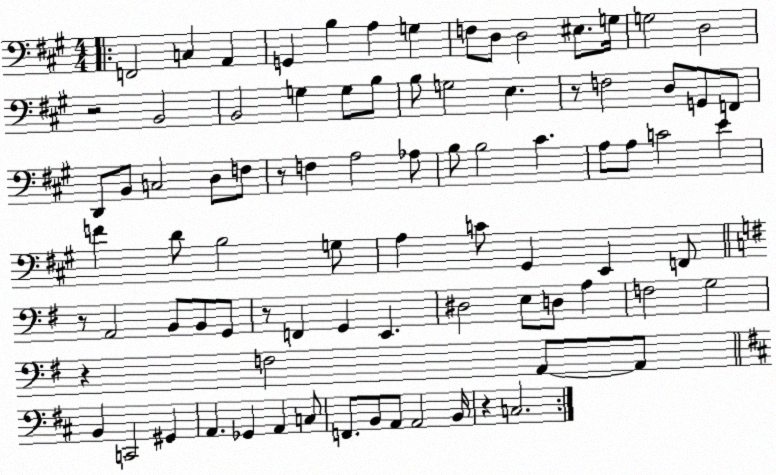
X:1
T:
M:4/4
L:1/8
K:A clef=bass
|: =F,,4 =C,2 A,,2 | =G,,2 B,2 A,2 =G,2 | =F, D, D,4 ^E,3/2 =G,/2 | =G,4 D,4 |
z4 B,,4 | B,,4 =G,2 =G, B, | B, =G,4 E,3 | z =F,4 D, =G,, =F,, |
D,, B,, =C,4 D, =F, | z =F,2 A,4 _A, | B, B,4 C3 | A, A, =C4 E2 |
=F2 D B,4 =G, | A,2 =C G,,2 E,,2 =F,, ||
K:Em clef=bass
z A,,4 B,, B,, G,, | z =F,,2 G,,2 E,,3 | ^D,4 E, =D, A,2 | =F,4 G,4 |
z2 =F,4 A,,- A,, ||
K:D clef=bass
B,,2 =C,,4 ^G,,2 | A,,3 _G,,2 A,,2 =C, | =F,,3/2 B,, A,, A,,4 B,,/2 | z2 =C,6 :|